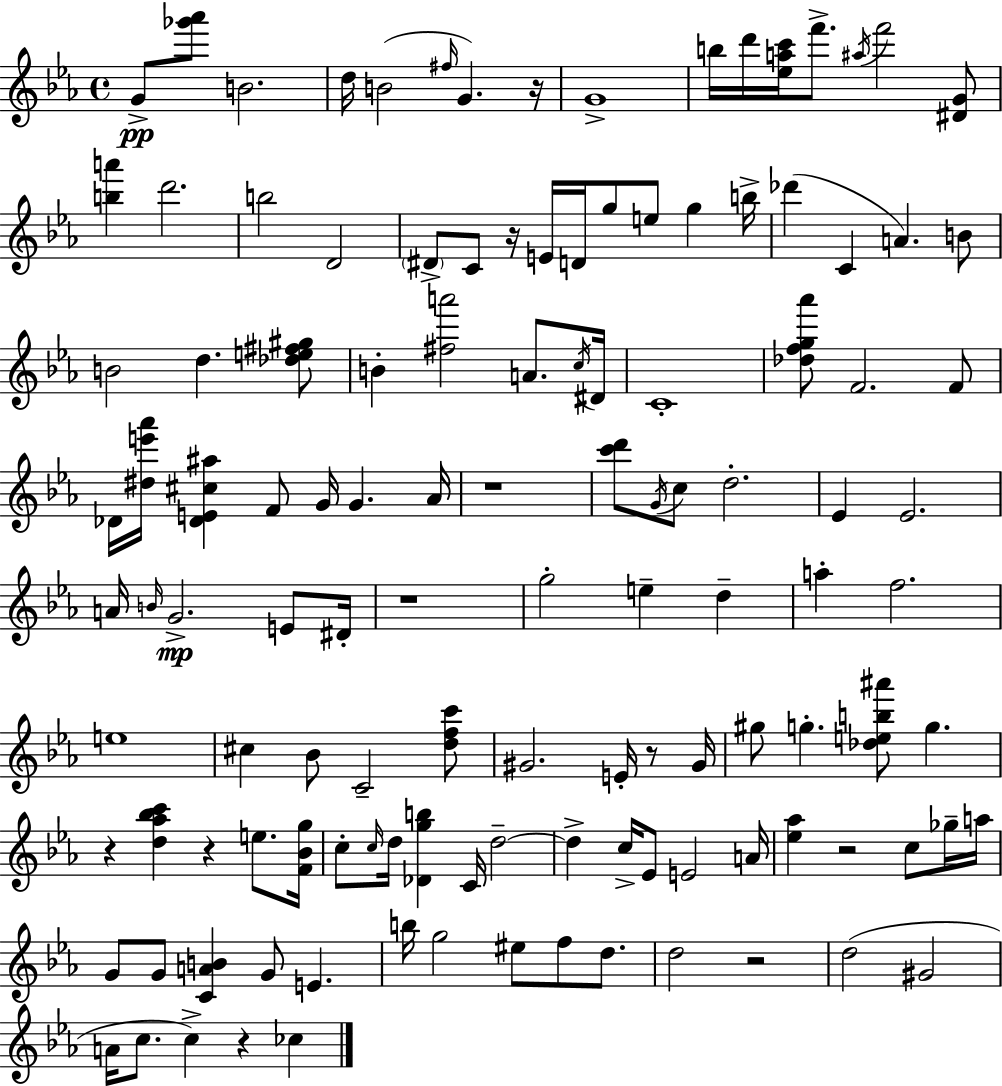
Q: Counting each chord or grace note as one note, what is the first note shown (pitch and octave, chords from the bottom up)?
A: G4